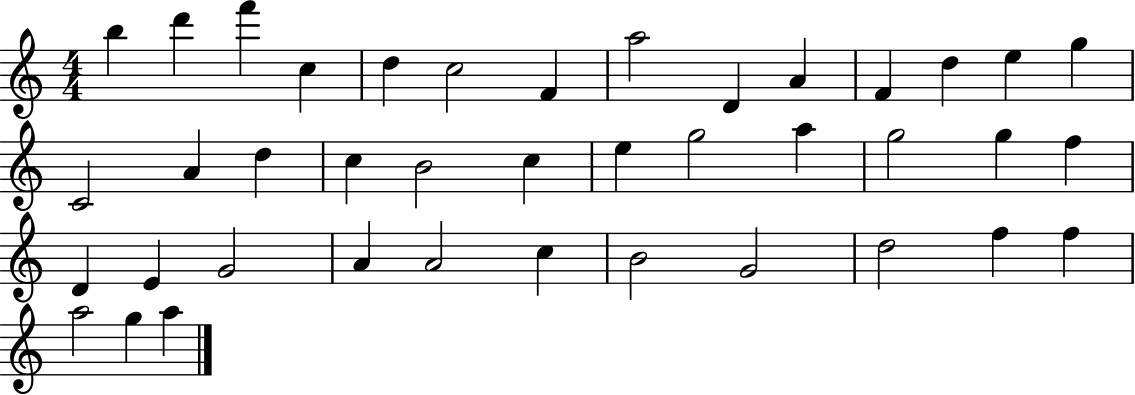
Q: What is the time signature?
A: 4/4